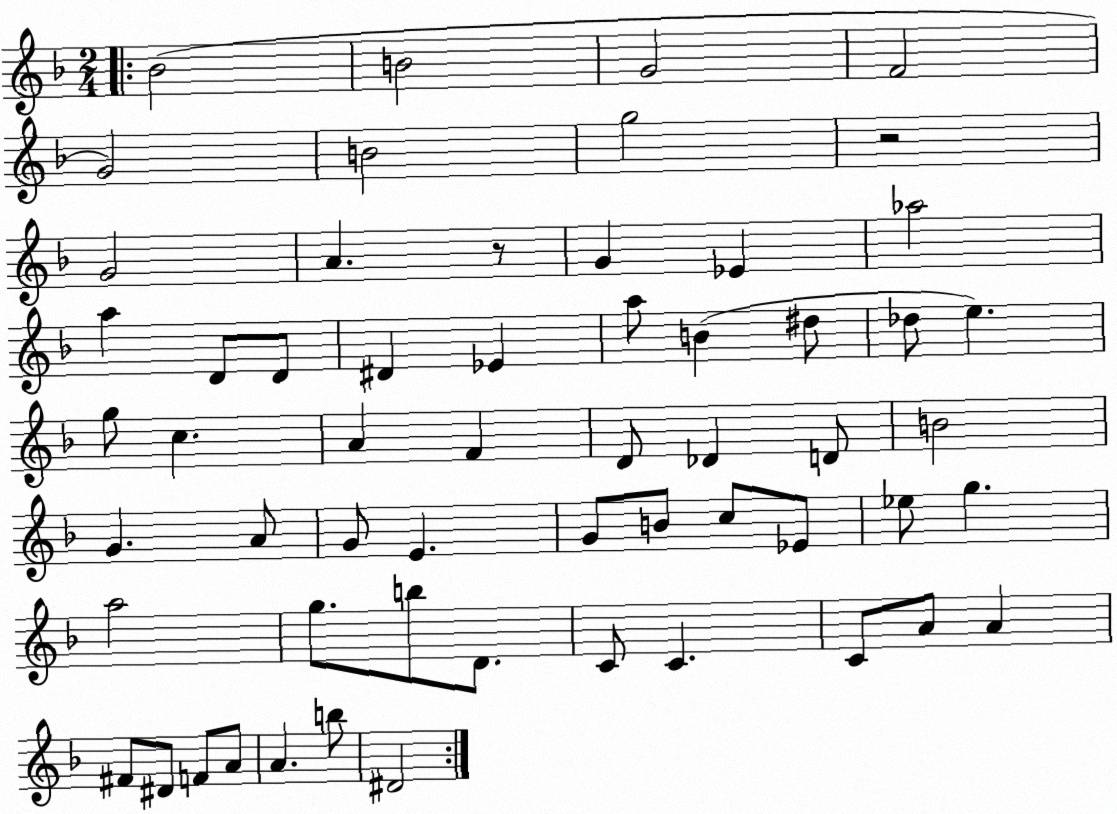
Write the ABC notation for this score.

X:1
T:
M:2/4
L:1/8
K:F
|: (B4 | =B4 | G4 | F4 |
G4) | =B4 | g4 | z4 |
G4 | A3 z | G2 _E2 | _a4 |
a2 D D | ^D2 _E2 | a (=B2 ^d | _d e3) |
g c3 | A2 F2 | D _D2 =D | =B4 |
G3 A | G E3 | G =B c _E | _e g3 |
a4 | g3/2 =b D3/2 | C C3 | C A A2 |
^F ^D =F A | A3 =b | ^D4 :|